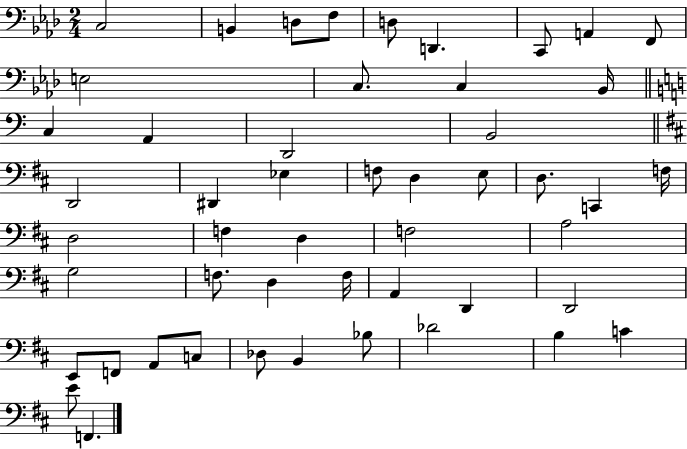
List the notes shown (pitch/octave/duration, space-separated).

C3/h B2/q D3/e F3/e D3/e D2/q. C2/e A2/q F2/e E3/h C3/e. C3/q Bb2/s C3/q A2/q D2/h B2/h D2/h D#2/q Eb3/q F3/e D3/q E3/e D3/e. C2/q F3/s D3/h F3/q D3/q F3/h A3/h G3/h F3/e. D3/q F3/s A2/q D2/q D2/h E2/e F2/e A2/e C3/e Db3/e B2/q Bb3/e Db4/h B3/q C4/q E4/e F2/q.